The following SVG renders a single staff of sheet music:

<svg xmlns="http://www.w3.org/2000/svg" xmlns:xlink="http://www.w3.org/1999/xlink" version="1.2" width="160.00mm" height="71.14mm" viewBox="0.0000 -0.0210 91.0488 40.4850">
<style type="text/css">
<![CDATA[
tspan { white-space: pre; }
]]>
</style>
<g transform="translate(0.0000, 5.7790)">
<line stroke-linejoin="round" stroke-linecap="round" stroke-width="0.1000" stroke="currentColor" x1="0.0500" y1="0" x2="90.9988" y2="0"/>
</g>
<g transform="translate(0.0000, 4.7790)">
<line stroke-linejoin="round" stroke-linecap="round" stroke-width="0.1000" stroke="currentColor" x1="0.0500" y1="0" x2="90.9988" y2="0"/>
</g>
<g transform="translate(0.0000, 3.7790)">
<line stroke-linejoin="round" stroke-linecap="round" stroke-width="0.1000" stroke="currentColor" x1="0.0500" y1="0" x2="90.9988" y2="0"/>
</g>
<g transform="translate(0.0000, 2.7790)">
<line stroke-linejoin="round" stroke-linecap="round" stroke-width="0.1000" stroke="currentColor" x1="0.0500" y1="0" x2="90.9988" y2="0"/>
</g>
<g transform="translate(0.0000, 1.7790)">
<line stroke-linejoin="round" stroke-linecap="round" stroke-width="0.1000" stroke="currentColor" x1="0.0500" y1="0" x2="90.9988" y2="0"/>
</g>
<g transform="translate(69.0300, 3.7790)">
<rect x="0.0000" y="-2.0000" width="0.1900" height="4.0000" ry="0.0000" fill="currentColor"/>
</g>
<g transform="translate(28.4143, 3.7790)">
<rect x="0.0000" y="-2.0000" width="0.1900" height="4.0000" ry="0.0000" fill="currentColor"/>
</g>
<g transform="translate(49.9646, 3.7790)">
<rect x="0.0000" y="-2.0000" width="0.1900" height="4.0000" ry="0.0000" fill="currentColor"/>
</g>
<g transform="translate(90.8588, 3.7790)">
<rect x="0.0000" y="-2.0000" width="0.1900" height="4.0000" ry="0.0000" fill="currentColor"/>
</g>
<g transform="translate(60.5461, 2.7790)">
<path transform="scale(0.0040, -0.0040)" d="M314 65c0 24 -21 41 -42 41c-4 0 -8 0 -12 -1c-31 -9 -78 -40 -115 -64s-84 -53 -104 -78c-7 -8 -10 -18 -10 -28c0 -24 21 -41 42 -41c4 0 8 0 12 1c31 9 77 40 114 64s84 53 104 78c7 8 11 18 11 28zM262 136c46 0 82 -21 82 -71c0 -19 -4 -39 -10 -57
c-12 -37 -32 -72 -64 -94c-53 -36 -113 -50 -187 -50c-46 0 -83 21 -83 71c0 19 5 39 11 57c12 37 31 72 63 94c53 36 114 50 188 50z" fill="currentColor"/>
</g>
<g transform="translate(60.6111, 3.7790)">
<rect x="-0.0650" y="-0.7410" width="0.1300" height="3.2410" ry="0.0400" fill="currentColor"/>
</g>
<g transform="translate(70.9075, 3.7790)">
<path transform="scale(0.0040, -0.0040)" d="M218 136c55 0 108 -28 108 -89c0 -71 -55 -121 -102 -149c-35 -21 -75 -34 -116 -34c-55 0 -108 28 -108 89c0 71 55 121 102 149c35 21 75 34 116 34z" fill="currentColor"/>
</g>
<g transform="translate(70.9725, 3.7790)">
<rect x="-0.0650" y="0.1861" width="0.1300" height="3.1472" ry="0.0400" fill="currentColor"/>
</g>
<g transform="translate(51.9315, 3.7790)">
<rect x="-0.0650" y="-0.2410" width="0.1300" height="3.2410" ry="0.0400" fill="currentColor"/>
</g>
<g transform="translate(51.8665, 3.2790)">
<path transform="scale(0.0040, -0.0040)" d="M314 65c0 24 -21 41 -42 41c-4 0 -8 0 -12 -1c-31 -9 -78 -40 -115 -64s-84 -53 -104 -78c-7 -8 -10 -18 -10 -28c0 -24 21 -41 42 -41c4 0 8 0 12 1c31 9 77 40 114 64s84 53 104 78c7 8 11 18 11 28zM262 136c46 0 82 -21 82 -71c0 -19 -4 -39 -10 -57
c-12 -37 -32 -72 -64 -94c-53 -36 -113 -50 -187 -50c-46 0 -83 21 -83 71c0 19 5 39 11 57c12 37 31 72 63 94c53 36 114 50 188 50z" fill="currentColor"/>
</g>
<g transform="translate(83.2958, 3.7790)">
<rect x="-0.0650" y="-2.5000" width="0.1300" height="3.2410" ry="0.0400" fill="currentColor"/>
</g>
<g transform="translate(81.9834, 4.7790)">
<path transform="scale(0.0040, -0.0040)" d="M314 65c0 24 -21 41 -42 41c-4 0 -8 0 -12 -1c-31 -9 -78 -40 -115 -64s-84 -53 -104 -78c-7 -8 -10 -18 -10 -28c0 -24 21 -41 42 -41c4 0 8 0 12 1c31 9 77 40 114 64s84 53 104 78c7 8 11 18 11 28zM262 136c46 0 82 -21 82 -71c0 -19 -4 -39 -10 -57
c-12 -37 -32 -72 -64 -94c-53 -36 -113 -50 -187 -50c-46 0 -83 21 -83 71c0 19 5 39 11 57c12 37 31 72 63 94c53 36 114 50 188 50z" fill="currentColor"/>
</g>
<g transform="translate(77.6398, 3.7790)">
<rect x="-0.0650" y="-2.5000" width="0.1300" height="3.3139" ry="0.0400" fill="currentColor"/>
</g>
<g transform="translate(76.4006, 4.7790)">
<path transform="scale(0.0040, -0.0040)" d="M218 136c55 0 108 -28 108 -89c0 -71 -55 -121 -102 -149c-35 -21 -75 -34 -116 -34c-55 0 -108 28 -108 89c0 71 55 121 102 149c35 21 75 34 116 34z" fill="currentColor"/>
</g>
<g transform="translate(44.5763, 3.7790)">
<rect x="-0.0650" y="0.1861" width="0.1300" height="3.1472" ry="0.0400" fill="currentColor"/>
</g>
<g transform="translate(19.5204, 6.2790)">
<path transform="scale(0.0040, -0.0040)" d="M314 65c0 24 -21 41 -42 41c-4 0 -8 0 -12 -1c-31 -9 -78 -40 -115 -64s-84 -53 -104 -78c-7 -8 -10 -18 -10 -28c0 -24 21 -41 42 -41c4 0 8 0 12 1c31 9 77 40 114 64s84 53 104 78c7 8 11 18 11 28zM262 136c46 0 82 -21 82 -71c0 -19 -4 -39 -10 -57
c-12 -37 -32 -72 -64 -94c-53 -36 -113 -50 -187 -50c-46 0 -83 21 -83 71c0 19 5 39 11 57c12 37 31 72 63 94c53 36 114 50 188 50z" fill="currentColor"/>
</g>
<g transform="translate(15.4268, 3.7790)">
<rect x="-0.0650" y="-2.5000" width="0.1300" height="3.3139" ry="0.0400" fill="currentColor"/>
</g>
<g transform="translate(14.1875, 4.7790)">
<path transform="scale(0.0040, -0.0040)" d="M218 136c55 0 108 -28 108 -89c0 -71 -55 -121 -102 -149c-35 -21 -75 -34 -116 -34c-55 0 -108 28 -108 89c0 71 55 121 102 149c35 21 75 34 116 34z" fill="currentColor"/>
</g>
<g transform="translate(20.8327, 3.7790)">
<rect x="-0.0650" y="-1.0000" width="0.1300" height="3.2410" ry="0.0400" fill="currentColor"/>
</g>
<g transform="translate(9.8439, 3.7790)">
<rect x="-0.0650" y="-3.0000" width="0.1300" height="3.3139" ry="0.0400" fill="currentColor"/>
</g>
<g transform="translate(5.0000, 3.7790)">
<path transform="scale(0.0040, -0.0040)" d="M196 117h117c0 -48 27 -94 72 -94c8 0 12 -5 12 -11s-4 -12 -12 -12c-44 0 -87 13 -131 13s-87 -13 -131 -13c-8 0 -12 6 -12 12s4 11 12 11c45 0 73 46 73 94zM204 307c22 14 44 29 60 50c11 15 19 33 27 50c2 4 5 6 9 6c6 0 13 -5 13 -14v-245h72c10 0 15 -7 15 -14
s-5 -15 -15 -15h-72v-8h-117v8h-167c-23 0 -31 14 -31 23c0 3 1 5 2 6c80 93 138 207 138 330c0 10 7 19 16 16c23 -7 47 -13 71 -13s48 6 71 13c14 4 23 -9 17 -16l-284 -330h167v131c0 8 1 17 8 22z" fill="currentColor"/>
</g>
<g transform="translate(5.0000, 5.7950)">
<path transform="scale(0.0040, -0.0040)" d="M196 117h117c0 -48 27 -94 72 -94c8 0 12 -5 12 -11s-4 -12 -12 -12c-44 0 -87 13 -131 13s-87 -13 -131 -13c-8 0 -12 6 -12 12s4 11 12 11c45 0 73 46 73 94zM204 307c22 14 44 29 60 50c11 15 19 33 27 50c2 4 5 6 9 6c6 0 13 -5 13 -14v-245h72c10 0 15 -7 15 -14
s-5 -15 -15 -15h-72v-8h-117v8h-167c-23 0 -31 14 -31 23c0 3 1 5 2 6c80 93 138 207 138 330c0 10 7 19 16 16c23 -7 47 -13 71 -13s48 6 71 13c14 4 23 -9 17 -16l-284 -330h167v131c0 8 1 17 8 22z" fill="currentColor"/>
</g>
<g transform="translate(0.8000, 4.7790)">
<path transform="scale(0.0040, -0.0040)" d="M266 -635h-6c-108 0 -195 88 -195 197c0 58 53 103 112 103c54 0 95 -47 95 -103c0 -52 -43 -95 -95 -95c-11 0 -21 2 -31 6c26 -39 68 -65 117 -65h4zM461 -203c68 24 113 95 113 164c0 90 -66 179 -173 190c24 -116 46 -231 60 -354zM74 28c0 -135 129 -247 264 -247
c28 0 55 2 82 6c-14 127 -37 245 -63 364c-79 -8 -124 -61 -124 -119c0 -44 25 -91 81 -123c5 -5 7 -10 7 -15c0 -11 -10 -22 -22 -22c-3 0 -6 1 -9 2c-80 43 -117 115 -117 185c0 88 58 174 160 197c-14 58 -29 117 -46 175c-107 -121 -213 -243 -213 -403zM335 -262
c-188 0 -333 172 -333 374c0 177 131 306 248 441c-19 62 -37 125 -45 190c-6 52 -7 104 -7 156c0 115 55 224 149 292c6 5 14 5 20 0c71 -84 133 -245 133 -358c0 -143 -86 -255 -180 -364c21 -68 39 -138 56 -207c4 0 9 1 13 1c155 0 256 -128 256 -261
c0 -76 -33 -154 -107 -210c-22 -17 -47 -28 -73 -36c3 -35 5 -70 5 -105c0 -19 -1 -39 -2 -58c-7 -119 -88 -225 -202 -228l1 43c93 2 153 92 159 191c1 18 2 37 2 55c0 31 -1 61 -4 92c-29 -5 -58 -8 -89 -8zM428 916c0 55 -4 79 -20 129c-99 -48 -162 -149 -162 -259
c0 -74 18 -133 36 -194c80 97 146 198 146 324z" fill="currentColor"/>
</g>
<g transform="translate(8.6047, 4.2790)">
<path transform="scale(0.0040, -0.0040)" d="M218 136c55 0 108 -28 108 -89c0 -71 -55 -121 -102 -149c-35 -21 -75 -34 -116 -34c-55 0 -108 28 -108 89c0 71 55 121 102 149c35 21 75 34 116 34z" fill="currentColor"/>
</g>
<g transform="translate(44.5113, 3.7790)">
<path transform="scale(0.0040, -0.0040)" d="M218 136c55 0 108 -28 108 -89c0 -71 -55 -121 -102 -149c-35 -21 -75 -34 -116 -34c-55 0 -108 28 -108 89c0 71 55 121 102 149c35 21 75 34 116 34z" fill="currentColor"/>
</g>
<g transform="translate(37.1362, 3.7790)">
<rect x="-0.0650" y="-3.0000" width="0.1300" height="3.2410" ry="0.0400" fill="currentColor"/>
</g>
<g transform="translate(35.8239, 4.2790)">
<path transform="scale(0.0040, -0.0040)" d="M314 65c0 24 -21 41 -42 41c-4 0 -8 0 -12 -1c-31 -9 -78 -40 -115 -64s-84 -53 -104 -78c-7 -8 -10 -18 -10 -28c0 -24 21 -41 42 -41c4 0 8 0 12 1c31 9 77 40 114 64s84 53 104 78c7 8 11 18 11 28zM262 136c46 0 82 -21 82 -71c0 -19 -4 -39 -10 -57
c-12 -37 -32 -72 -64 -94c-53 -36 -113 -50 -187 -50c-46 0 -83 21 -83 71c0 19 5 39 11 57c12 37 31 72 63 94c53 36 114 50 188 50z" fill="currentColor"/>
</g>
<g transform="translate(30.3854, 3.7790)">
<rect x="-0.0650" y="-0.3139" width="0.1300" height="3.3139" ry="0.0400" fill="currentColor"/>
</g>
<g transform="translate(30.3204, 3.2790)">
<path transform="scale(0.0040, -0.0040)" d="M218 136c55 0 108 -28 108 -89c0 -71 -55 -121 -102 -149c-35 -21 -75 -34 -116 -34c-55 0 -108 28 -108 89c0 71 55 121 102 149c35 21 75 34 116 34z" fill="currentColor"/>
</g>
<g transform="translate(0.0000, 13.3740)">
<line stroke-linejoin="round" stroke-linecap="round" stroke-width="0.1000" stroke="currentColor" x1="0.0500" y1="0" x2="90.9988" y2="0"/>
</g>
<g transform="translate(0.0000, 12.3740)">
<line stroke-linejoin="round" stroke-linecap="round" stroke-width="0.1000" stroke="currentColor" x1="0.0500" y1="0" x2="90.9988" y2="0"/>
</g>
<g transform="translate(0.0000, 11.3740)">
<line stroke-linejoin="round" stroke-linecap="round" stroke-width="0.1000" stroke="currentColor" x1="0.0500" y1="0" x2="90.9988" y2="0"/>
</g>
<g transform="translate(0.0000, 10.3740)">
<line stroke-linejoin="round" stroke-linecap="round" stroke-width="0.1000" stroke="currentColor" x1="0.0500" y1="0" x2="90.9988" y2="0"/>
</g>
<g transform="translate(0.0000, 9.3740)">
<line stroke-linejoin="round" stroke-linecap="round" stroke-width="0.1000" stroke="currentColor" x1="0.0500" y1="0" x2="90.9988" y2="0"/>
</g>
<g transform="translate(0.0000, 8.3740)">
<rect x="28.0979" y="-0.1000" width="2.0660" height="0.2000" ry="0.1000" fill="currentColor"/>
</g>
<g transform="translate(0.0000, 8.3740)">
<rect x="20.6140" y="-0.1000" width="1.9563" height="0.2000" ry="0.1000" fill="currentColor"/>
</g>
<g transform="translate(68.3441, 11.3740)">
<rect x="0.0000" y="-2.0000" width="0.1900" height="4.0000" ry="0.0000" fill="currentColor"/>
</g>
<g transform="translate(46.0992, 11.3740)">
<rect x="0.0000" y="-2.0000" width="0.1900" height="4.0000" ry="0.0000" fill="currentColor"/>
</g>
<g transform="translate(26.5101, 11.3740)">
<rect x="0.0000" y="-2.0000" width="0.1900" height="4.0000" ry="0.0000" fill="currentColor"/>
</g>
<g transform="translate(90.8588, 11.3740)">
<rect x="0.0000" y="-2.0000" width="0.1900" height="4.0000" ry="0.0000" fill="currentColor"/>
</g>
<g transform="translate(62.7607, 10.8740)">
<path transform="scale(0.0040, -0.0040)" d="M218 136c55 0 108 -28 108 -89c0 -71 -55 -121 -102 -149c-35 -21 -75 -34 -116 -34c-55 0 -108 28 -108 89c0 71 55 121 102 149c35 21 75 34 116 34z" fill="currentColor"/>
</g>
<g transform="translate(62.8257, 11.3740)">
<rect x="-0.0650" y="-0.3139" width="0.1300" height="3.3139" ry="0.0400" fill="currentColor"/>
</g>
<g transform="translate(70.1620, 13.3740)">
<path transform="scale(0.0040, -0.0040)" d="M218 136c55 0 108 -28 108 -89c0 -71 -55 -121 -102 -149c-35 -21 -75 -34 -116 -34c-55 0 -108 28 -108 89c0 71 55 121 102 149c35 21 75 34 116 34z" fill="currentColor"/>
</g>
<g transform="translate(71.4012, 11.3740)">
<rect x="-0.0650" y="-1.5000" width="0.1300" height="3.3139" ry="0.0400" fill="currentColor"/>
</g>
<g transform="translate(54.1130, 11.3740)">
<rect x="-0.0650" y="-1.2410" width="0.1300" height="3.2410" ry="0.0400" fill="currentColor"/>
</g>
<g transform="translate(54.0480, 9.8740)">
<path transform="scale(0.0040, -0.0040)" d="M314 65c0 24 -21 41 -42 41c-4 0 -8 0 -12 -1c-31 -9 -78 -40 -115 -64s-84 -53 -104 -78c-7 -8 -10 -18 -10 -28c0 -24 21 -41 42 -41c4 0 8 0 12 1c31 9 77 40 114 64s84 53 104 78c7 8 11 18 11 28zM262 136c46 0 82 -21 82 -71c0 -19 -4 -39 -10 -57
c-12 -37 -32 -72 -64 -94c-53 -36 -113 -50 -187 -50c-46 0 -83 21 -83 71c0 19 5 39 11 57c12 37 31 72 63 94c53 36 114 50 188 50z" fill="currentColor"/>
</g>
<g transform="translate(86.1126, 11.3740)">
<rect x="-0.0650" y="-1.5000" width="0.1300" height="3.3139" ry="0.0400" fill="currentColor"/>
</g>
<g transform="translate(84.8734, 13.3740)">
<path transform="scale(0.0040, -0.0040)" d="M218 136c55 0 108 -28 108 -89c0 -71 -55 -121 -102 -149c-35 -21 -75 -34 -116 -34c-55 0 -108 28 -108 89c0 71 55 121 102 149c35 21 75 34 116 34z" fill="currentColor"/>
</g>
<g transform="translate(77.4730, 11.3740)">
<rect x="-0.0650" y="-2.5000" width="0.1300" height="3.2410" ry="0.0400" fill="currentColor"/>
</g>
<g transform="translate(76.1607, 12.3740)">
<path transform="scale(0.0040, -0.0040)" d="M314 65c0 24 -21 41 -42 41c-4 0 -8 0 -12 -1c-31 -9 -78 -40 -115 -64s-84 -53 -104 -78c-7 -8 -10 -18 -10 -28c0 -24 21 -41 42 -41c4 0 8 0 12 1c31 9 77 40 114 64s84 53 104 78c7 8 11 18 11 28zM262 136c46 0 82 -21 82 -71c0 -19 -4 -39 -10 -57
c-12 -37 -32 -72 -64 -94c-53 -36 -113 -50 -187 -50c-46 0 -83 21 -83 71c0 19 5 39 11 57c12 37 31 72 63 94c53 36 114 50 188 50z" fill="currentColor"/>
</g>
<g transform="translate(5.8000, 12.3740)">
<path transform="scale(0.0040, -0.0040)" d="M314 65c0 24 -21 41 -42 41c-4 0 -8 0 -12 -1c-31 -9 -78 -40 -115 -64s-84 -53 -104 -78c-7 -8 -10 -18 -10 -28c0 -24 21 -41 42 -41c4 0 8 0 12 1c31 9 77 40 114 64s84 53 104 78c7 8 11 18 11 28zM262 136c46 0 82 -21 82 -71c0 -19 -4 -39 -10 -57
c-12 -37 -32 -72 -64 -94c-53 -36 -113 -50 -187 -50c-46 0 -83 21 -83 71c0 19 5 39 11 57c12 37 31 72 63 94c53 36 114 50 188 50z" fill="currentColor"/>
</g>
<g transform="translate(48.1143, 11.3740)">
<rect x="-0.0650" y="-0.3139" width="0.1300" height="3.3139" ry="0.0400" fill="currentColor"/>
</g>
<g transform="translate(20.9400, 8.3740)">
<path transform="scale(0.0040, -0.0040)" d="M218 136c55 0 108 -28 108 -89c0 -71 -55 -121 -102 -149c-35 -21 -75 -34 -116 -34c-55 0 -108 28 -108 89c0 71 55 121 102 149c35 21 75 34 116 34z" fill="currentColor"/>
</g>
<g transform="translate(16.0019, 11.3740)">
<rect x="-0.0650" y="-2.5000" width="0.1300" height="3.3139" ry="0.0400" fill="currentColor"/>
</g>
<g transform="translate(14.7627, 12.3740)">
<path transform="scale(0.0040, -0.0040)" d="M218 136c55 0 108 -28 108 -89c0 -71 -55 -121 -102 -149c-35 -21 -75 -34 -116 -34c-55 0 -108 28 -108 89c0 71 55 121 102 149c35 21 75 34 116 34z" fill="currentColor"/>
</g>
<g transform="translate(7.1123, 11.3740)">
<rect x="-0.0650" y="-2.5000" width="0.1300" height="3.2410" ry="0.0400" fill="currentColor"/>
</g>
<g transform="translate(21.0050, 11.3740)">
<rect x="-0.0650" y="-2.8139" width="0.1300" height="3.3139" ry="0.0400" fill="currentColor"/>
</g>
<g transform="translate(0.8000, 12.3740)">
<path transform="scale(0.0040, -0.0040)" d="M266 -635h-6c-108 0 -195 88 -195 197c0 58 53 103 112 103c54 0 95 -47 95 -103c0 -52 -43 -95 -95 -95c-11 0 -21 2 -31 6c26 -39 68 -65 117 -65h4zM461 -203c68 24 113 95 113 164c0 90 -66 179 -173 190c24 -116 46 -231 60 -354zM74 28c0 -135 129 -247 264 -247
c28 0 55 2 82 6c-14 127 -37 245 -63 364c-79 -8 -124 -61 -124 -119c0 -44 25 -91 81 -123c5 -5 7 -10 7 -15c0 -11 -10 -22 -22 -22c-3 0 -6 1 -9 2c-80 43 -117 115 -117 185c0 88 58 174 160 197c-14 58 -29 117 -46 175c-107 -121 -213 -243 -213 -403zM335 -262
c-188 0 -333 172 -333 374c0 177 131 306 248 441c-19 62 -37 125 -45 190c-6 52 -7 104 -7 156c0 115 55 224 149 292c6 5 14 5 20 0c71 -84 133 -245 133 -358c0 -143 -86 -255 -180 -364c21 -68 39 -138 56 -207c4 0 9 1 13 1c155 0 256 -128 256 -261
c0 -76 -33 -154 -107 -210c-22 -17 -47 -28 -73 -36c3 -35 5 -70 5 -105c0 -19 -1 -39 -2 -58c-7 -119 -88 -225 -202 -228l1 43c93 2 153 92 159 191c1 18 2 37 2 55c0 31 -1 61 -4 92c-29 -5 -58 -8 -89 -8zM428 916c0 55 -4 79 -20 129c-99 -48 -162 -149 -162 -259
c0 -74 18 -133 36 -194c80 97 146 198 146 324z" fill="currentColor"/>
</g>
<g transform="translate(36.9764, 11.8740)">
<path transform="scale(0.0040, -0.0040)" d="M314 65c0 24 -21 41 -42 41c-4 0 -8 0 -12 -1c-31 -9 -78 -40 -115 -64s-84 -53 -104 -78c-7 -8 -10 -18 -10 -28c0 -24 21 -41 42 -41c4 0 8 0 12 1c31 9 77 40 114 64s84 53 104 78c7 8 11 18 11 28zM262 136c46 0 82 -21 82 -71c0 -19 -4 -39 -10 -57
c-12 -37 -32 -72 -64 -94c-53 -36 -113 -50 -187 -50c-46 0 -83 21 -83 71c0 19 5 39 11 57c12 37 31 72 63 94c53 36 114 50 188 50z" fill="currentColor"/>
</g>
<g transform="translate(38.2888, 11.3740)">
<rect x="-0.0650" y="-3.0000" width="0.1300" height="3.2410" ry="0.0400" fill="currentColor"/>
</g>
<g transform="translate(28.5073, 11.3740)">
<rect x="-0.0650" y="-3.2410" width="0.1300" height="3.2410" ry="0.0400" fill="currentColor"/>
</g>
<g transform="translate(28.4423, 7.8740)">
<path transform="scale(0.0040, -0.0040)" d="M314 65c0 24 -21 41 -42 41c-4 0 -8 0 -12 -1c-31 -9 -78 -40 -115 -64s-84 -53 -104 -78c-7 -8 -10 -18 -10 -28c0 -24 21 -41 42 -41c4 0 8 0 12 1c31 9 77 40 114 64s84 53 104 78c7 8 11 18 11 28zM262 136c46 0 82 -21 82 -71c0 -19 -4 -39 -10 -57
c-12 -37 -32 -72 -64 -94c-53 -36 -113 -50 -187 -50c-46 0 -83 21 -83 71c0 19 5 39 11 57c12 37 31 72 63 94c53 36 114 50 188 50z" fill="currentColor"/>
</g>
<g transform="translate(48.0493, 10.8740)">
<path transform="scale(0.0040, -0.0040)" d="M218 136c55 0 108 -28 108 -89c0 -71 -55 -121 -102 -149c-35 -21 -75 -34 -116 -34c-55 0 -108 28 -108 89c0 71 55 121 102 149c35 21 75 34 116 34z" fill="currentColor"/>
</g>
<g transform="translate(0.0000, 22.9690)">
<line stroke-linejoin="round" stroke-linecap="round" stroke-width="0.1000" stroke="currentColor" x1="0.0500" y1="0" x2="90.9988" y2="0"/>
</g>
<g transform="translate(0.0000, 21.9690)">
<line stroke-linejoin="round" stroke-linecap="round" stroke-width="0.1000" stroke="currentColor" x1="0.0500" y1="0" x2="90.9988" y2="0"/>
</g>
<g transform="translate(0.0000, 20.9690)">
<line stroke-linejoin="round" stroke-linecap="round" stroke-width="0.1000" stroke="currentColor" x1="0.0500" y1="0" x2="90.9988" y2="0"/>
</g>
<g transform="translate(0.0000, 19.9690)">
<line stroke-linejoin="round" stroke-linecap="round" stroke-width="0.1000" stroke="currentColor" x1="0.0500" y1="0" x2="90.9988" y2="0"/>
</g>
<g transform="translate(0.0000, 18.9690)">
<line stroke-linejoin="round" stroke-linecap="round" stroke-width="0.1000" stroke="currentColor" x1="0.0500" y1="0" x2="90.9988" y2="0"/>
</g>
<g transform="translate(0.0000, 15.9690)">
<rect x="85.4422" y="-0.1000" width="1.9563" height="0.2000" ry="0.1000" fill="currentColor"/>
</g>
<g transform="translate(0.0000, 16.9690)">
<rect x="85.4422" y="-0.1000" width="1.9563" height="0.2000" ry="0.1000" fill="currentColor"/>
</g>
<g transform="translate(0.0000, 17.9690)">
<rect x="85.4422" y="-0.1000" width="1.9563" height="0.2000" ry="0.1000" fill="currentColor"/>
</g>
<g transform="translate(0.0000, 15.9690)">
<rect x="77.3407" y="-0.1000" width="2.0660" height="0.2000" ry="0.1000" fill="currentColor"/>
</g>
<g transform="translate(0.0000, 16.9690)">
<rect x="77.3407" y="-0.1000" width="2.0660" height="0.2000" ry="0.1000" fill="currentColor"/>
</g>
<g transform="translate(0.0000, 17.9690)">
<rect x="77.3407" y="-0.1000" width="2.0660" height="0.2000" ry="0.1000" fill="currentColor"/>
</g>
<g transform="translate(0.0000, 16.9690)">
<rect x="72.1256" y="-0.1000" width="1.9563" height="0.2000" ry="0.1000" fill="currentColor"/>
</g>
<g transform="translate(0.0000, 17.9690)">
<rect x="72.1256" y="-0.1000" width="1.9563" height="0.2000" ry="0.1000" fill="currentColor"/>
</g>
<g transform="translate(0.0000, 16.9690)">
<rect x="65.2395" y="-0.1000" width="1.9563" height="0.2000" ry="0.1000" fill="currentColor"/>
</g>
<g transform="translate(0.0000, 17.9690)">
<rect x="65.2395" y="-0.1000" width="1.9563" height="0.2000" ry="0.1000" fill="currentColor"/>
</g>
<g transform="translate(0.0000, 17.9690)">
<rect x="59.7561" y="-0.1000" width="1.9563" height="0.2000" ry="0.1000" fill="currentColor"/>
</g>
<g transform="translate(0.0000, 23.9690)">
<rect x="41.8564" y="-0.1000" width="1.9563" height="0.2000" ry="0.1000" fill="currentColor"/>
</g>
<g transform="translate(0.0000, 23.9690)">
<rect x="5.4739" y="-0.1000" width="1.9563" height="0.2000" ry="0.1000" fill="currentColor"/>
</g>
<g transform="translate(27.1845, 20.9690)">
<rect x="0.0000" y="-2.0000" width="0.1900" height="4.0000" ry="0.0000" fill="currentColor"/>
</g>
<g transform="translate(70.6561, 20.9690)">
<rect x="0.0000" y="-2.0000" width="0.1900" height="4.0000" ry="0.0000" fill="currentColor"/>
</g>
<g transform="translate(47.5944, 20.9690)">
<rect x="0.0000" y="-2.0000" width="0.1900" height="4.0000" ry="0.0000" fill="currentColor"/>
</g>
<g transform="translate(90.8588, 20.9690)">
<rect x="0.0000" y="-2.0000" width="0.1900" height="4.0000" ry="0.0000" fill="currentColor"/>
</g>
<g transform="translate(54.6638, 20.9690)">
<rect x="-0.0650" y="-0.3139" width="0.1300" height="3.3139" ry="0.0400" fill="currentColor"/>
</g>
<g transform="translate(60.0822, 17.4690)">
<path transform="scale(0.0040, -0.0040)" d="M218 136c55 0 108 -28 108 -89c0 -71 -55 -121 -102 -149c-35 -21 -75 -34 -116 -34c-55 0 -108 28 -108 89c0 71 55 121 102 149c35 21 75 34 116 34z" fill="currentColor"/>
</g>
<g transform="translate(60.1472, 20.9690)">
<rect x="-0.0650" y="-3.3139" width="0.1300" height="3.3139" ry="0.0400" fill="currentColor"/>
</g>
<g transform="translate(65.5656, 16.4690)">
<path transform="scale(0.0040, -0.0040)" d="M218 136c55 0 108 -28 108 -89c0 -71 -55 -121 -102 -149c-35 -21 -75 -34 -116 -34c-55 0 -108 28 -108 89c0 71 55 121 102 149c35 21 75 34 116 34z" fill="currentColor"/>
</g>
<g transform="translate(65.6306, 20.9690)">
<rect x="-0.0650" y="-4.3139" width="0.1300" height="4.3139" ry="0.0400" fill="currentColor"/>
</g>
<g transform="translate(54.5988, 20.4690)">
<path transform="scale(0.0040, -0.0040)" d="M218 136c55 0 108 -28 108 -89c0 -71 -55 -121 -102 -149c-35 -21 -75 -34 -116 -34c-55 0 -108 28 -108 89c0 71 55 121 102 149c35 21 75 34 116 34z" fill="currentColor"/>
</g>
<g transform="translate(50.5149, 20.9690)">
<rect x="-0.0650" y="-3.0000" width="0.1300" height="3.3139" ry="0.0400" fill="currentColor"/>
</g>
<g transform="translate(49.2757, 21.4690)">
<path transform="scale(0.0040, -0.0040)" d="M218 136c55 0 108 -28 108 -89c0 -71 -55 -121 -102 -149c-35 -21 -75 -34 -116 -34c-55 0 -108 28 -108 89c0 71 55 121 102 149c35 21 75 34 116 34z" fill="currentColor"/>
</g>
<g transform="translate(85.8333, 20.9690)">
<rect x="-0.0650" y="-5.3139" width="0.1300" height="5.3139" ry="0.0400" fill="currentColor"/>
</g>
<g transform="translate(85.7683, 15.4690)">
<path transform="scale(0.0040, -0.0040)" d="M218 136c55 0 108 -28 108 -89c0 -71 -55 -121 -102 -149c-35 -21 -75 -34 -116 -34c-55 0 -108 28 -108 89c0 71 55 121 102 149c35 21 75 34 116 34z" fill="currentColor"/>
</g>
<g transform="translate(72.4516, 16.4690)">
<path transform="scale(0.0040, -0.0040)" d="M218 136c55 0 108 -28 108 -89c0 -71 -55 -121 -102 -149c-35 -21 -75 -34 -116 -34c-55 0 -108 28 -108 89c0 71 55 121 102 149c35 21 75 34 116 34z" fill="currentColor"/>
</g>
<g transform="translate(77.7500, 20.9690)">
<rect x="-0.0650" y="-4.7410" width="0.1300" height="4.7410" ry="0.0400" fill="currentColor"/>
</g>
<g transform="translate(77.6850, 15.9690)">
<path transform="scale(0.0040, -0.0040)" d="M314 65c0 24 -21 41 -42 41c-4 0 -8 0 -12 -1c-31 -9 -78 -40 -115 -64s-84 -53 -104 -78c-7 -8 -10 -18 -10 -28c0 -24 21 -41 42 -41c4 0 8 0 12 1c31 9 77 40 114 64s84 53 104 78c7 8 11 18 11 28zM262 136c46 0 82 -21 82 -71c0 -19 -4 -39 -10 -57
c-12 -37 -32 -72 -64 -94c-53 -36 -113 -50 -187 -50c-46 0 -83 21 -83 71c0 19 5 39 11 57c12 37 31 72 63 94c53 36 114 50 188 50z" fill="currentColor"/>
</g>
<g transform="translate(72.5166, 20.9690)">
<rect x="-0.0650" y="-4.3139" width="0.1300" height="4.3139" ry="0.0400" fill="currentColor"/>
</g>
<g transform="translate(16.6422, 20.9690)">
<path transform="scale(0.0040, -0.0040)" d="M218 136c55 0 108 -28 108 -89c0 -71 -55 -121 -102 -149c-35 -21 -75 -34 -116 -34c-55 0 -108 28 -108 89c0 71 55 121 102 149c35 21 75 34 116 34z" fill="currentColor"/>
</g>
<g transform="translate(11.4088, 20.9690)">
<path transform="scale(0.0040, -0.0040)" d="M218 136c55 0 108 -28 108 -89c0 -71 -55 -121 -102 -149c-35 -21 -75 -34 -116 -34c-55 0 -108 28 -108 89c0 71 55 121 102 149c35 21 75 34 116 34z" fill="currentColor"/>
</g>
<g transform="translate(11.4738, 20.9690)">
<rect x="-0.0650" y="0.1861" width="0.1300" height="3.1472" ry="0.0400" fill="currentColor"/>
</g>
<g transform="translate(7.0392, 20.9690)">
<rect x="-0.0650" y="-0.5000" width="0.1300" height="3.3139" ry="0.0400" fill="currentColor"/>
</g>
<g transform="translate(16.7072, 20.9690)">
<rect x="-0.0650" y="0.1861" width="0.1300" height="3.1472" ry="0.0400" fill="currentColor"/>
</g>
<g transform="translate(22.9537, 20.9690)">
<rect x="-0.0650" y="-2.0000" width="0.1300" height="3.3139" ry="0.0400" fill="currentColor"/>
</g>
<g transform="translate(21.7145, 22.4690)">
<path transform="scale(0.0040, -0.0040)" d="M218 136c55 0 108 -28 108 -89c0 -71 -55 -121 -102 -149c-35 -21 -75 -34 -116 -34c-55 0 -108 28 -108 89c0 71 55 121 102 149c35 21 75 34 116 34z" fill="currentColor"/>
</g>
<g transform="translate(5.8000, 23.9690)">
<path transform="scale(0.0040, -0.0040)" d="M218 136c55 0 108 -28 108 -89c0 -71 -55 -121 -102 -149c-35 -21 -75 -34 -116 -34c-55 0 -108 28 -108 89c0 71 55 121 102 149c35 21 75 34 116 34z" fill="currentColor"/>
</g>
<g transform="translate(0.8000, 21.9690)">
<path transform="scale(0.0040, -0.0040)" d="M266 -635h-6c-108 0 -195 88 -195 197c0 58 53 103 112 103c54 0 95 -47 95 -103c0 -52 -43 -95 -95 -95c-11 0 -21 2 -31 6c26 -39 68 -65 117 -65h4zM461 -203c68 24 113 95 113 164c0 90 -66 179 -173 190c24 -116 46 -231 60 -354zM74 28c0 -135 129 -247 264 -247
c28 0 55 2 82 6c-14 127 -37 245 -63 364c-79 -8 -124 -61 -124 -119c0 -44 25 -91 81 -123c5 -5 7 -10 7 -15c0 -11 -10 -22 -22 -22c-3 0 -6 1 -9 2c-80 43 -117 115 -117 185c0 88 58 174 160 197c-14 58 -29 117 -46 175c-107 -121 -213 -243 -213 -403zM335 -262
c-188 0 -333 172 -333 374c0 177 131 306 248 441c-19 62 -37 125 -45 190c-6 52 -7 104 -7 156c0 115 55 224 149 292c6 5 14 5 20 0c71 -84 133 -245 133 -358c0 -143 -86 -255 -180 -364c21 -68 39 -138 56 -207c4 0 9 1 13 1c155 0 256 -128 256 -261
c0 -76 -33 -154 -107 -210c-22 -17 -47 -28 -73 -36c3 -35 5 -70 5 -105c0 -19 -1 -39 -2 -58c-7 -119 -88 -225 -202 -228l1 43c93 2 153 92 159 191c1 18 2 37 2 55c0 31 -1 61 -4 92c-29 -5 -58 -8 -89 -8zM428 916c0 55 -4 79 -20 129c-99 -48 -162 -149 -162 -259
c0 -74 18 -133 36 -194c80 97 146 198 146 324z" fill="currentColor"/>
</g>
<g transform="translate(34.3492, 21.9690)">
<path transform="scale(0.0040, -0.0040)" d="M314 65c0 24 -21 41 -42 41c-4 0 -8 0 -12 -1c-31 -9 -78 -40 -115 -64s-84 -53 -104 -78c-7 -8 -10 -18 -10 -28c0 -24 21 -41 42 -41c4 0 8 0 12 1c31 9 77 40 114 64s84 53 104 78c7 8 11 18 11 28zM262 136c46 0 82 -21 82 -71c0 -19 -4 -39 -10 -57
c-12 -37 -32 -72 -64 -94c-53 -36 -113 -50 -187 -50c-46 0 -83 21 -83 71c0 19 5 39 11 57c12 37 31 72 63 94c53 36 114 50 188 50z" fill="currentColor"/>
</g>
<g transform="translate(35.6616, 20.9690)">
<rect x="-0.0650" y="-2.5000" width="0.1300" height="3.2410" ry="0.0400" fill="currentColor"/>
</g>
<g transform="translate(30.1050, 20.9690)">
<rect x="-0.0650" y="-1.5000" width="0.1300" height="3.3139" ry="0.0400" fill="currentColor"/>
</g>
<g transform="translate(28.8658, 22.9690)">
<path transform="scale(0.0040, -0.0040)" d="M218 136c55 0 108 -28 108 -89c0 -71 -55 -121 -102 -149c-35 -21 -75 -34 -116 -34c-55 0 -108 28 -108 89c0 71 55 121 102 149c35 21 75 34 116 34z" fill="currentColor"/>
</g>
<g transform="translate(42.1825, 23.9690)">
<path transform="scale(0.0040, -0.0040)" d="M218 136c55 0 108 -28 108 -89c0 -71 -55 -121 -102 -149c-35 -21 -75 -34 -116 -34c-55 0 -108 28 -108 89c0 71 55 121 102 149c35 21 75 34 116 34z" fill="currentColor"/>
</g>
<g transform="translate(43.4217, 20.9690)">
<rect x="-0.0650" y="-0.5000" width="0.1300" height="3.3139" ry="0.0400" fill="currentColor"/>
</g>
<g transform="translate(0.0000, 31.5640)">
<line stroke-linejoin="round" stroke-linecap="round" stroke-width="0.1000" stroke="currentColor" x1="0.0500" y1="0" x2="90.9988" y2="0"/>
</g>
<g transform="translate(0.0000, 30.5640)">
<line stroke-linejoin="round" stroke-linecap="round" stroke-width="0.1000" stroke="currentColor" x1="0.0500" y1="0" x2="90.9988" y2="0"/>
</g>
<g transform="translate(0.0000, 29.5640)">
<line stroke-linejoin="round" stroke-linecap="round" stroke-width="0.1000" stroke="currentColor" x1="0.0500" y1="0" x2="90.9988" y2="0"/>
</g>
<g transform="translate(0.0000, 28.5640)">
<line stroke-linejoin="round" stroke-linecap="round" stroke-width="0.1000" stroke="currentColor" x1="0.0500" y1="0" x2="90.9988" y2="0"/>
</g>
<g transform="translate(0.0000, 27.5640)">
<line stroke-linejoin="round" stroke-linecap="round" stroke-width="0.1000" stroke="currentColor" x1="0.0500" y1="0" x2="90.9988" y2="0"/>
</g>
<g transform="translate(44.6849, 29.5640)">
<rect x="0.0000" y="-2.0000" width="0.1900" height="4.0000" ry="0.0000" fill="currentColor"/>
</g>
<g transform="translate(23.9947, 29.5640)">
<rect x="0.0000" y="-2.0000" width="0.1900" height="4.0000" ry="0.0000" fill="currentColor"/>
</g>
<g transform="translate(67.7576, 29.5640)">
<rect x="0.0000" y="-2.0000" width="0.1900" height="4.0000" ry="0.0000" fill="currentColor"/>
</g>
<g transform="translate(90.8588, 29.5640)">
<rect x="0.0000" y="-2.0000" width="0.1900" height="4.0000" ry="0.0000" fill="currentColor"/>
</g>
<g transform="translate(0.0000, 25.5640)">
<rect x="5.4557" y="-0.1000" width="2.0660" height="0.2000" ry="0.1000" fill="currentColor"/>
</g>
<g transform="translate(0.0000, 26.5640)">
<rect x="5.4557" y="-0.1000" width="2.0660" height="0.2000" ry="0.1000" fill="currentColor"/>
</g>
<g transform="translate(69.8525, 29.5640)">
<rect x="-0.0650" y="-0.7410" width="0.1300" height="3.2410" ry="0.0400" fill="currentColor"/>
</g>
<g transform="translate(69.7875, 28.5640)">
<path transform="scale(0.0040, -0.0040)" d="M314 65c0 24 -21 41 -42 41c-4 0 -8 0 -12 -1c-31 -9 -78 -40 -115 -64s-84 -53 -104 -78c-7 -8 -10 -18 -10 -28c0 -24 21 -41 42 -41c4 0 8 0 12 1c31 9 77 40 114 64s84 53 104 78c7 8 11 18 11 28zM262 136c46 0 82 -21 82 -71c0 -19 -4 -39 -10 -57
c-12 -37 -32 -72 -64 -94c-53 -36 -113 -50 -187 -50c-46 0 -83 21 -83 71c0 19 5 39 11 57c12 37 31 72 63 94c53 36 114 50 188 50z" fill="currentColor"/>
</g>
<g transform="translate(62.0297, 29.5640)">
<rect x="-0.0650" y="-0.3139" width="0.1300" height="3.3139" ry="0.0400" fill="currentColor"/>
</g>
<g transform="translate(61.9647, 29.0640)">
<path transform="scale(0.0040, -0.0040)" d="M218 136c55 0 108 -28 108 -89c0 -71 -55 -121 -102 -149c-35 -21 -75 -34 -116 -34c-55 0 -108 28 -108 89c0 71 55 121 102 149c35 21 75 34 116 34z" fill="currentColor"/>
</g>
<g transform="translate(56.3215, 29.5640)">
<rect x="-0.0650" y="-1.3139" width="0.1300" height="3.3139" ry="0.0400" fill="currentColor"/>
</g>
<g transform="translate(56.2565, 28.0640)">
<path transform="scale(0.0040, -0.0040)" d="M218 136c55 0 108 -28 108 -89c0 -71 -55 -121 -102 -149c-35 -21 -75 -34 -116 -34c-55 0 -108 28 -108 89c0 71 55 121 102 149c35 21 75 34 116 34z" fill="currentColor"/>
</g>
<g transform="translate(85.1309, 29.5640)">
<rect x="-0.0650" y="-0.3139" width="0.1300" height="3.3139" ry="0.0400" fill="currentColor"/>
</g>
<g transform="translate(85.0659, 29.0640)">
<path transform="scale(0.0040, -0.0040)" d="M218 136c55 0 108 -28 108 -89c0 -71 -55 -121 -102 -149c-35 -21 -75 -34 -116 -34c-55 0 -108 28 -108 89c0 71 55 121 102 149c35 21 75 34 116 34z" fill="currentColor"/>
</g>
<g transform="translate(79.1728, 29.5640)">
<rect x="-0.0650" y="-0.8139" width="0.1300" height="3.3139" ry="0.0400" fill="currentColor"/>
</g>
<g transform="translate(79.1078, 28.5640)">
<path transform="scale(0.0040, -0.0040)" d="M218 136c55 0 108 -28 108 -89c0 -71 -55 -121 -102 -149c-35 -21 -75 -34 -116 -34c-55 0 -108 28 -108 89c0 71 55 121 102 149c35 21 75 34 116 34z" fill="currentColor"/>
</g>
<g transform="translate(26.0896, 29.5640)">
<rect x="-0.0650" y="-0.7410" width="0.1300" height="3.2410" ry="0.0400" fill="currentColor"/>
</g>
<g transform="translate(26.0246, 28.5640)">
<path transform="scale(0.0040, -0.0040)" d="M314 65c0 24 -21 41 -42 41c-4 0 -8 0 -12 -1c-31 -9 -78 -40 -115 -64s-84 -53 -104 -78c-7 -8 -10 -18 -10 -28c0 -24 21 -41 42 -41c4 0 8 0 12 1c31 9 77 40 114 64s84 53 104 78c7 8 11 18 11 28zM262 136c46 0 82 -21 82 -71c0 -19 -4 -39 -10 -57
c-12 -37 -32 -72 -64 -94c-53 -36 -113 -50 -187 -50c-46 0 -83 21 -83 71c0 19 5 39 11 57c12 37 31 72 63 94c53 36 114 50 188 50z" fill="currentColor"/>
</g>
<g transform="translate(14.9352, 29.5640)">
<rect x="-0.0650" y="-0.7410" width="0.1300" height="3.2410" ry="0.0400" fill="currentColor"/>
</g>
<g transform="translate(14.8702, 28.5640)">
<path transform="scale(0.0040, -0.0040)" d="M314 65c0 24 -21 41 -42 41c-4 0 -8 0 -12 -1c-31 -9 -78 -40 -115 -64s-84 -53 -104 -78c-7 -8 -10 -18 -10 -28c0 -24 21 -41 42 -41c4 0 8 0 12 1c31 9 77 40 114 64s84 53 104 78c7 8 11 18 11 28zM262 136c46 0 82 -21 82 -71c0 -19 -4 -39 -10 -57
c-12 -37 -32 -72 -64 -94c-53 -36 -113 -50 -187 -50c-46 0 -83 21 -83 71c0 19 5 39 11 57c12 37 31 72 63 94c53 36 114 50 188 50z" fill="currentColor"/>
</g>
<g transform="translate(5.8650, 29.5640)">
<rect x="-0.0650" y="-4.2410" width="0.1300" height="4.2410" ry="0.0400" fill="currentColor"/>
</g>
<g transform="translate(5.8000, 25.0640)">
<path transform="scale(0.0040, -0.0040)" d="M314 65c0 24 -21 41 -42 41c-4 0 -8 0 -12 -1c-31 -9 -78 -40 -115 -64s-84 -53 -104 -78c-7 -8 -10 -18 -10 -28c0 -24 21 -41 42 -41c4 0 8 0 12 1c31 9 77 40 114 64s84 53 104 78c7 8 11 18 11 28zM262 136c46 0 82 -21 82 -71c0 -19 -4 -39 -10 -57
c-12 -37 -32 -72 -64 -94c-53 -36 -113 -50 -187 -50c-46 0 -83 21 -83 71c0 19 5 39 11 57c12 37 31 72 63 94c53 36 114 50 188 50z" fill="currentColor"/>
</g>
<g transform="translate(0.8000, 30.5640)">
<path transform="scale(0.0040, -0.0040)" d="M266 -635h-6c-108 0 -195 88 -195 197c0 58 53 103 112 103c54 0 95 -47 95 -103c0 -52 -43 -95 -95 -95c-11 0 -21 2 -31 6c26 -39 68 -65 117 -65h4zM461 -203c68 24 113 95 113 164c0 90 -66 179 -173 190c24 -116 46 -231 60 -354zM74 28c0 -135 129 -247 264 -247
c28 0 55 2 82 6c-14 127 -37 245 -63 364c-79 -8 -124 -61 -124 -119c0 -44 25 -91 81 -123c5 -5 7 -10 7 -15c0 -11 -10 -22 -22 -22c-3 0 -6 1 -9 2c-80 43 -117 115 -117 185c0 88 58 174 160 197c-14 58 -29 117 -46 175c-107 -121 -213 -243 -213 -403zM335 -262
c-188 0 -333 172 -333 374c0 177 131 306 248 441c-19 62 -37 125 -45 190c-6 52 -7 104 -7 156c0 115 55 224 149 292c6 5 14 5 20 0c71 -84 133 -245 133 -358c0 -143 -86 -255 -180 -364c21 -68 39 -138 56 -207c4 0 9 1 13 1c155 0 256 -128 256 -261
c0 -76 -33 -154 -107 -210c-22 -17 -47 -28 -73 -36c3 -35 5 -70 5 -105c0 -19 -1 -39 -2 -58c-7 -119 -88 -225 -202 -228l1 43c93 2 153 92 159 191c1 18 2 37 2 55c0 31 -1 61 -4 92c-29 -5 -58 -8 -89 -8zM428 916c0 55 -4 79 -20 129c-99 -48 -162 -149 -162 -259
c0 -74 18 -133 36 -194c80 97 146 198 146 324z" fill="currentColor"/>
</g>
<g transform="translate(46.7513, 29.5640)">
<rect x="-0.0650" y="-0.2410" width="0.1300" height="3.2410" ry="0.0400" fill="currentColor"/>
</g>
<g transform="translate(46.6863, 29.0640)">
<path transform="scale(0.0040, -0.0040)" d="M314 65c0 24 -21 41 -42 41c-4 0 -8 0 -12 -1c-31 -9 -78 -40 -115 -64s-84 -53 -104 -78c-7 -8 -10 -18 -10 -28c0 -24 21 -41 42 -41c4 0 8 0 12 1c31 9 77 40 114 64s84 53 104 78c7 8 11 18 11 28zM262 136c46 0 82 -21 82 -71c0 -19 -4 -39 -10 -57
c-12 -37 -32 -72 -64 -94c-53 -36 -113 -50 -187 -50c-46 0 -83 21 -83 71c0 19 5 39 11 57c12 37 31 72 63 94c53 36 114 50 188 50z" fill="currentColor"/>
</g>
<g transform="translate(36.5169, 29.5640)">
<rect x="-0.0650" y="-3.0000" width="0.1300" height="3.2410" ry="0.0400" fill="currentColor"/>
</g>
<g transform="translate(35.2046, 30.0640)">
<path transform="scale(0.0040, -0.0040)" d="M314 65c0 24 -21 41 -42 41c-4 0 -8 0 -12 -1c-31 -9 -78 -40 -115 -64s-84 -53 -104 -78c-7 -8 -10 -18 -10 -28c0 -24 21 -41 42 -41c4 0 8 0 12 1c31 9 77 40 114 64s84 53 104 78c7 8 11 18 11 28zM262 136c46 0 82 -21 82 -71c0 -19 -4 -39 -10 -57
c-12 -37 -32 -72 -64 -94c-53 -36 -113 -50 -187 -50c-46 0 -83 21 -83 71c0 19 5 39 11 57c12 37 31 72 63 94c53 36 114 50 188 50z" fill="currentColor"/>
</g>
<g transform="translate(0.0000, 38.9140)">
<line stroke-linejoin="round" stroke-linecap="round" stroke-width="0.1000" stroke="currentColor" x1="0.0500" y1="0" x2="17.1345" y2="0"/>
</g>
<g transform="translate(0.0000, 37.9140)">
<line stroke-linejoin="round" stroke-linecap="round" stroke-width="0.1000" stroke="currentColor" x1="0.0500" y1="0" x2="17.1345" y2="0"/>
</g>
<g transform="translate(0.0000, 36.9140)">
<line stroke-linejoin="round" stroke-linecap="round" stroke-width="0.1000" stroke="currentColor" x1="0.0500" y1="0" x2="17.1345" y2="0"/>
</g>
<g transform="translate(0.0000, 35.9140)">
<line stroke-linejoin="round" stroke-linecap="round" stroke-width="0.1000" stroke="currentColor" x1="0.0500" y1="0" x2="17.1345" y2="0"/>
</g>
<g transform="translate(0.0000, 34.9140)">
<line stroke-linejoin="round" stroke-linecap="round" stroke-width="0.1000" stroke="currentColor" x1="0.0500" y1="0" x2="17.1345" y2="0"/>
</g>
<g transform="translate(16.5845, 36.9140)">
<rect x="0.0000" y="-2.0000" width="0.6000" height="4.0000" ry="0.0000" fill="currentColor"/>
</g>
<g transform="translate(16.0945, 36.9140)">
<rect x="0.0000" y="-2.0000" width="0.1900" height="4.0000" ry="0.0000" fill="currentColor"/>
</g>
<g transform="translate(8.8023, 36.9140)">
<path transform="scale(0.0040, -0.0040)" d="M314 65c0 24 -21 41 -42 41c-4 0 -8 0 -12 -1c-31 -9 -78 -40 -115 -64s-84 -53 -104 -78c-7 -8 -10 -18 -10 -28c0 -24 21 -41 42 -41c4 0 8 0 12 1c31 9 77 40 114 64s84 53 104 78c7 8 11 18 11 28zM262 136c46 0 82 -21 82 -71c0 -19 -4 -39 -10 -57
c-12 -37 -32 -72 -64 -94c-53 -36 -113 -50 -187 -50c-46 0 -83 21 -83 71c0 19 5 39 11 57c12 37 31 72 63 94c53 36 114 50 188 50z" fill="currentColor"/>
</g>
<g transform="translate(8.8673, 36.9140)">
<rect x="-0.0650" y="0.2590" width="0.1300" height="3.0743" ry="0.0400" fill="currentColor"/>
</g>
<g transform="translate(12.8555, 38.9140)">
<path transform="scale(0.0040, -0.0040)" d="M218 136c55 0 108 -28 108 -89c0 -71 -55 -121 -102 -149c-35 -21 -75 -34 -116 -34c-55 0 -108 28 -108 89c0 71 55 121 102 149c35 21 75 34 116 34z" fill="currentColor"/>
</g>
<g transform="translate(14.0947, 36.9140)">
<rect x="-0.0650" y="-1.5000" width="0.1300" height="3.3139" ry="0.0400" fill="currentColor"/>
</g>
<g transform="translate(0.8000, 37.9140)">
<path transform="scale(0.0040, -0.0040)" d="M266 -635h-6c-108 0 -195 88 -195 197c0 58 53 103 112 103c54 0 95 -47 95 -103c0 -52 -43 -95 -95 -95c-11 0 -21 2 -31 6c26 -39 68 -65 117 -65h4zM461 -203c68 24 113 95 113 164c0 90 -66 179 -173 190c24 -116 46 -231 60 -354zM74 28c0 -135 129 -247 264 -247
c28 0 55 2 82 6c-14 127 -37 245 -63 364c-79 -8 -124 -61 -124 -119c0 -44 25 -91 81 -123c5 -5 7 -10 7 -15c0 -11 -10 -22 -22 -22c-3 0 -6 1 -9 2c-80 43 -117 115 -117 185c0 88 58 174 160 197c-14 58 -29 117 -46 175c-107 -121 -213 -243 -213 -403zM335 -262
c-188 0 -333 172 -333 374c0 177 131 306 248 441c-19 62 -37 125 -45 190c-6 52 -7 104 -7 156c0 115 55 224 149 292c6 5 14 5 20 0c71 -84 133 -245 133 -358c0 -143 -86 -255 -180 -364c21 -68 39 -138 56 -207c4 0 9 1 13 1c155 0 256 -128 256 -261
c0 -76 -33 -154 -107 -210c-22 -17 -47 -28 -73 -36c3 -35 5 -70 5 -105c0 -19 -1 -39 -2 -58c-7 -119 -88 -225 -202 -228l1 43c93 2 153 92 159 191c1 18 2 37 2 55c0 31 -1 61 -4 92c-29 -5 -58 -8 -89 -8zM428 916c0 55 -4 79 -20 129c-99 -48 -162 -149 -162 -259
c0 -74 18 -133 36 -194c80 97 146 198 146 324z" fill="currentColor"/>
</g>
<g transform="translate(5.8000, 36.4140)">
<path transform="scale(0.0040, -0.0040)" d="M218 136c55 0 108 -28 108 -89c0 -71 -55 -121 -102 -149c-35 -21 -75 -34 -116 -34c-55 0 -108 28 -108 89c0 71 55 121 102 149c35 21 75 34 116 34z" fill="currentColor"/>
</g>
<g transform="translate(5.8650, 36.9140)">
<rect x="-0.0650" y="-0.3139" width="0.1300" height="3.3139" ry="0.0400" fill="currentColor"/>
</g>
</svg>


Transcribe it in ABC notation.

X:1
T:
M:4/4
L:1/8
K:C
A2 G2 D4 | c2 A4 B2 | c4 d4 | B2 G2 G4 |
G4 G2 a2 | b4 A4 | c2 e4 c2 | E2 G4 E2 |
C2 B2 B2 F2 | E2 G4 C2 | A2 c2 b2 d'2 | d'2 e'4 f'2 |
d'4 d4 | d4 A4 | c4 e2 c2 | d4 d2 c2 |
c2 B4 E2 |]